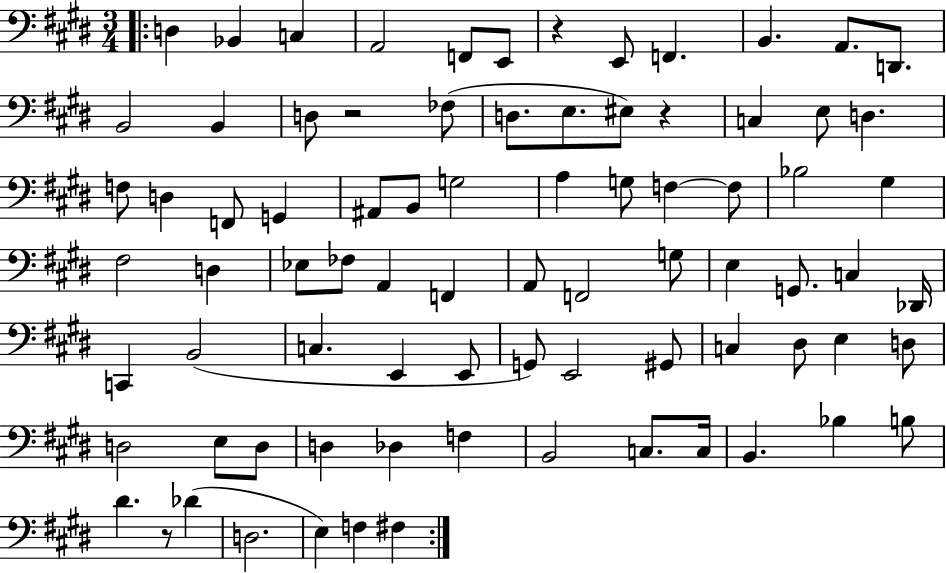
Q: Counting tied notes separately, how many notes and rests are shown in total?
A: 81